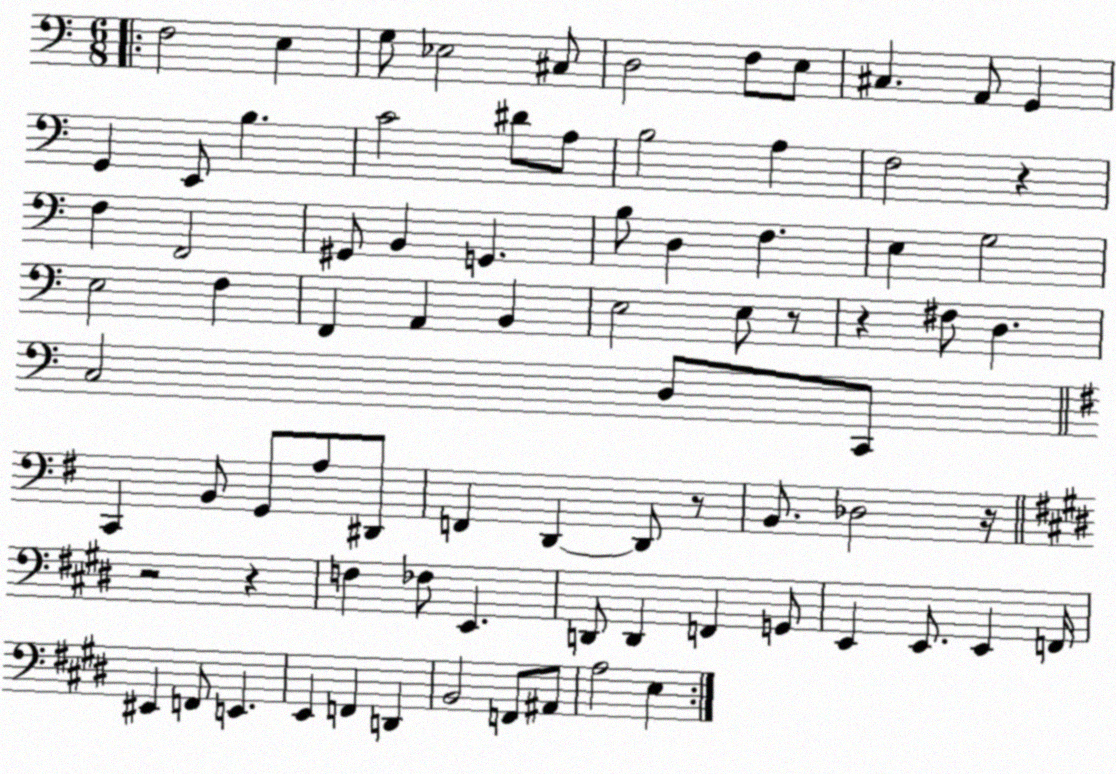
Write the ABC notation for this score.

X:1
T:
M:6/8
L:1/8
K:C clef=bass
|: F,4 E,2 | G, _E,4 ^C, | D,4 F, E, | ^C,3 A,, G,,2 |
G,,2 E,, B,3 | C4 ^D A, | B,4 A,2 | F,4 z2 |
F,2 F,,4 | ^G,, B,,2 =G,,3 | B, D,2 F,3 | E,2 G,4 |
E,4 F,2 | F,,2 A,,2 B,,2 | E,4 E, z | z2 ^F, D,3 |
C,4 D, C,, ||
K:G clef=bass
C,,2 B,, G,, A, ^D,, | =F,,2 D,,2- D,, z | B,,3/2 _D,4 z/2 ||
K:E clef=bass
z4 z2 | =F,2 _F, E,,3 | =D,, =D,,2 =F,,2 =G,, | E,,2 E,,3/2 E,,2 =F,,/2 |
^E,,2 =F,, =E,,3 | E,,2 =F,,2 =D,,2 | B,,4 =F,, ^A,, | A,4 E,2 :|